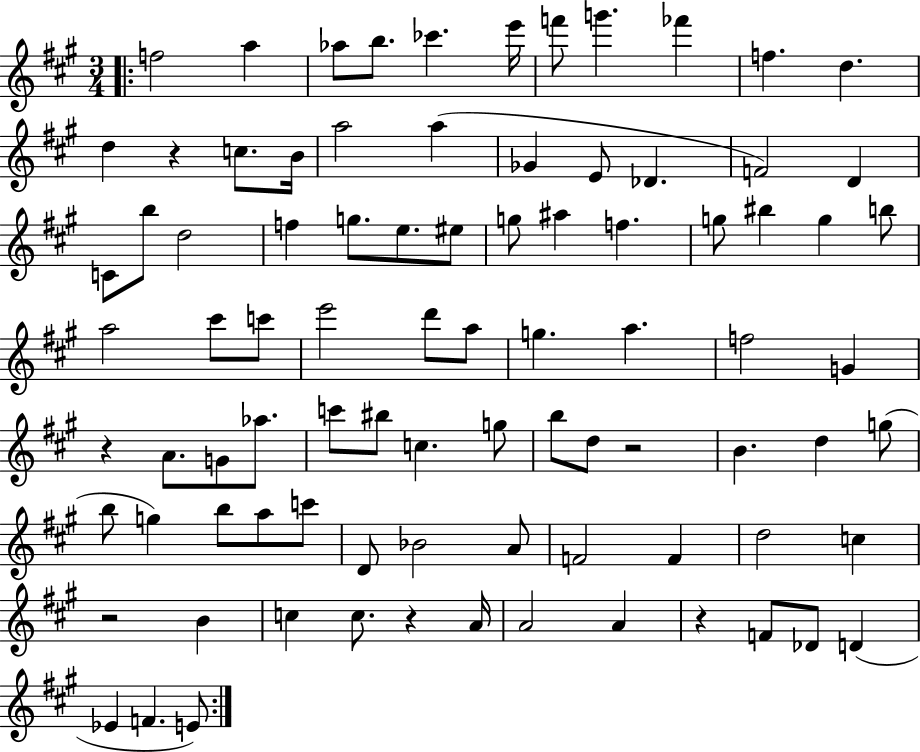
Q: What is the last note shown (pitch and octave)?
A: E4